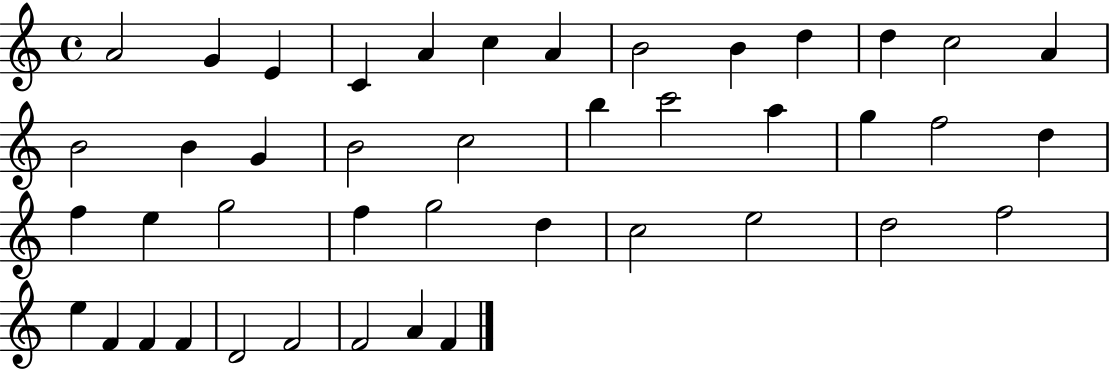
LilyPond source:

{
  \clef treble
  \time 4/4
  \defaultTimeSignature
  \key c \major
  a'2 g'4 e'4 | c'4 a'4 c''4 a'4 | b'2 b'4 d''4 | d''4 c''2 a'4 | \break b'2 b'4 g'4 | b'2 c''2 | b''4 c'''2 a''4 | g''4 f''2 d''4 | \break f''4 e''4 g''2 | f''4 g''2 d''4 | c''2 e''2 | d''2 f''2 | \break e''4 f'4 f'4 f'4 | d'2 f'2 | f'2 a'4 f'4 | \bar "|."
}